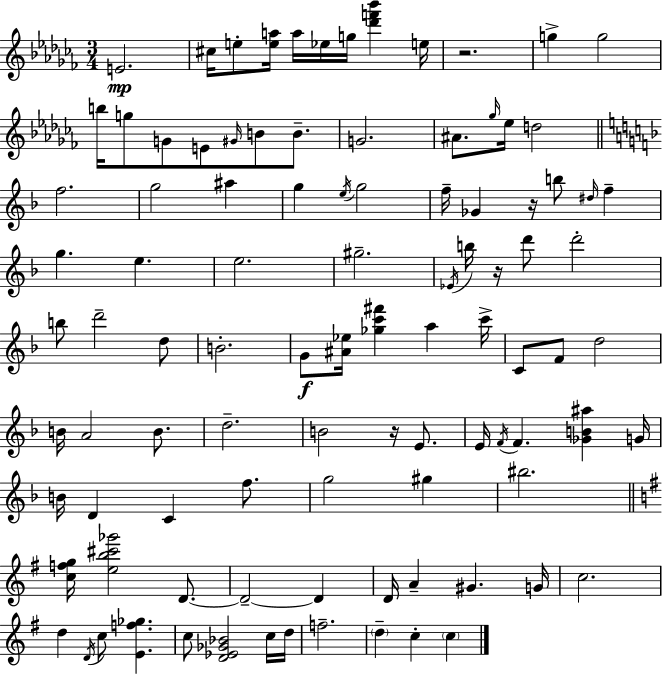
{
  \clef treble
  \numericTimeSignature
  \time 3/4
  \key aes \minor
  e'2.\mp | cis''16 e''8-. <e'' a''>16 a''16 ees''16 g''16 <des''' f''' bes'''>4 e''16 | r2. | g''4-> g''2 | \break b''16 g''8 g'8 e'8 \grace { gis'16 } b'8 b'8.-- | g'2. | ais'8. \grace { ges''16 } ees''16 d''2 | \bar "||" \break \key f \major f''2. | g''2 ais''4 | g''4 \acciaccatura { e''16 } g''2 | f''16-- ges'4 r16 b''8 \grace { dis''16 } f''4-- | \break g''4. e''4. | e''2. | gis''2.-- | \acciaccatura { ees'16 } b''16 r16 d'''8 d'''2-. | \break b''8 d'''2-- d''8 | b'2.-. | g'8\f <ais' ees''>16 <ges'' c''' fis'''>4 a''4 c'''16-> | c'8 f'8 d''2 | \break b'16 a'2 b'8. | d''2.-- | b'2 r16 e'8. | e'16 \acciaccatura { f'16 } f'4. <ges' b' ais''>4 g'16 | \break b'16 d'4 c'4 f''8. | g''2 gis''4 | bis''2. | \bar "||" \break \key e \minor <c'' f'' g''>16 <e'' b'' cis''' ges'''>2 d'8.~ | d'2--~ d'4 | d'16 a'4-- gis'4. g'16 | c''2. | \break d''4 \acciaccatura { d'16 } c''8 <e' f'' ges''>4. | c''8 <d' ees' ges' bes'>2 c''16 d''16 | f''2.-- | \parenthesize d''4-- c''4-. \parenthesize c''4 | \break \bar "|."
}